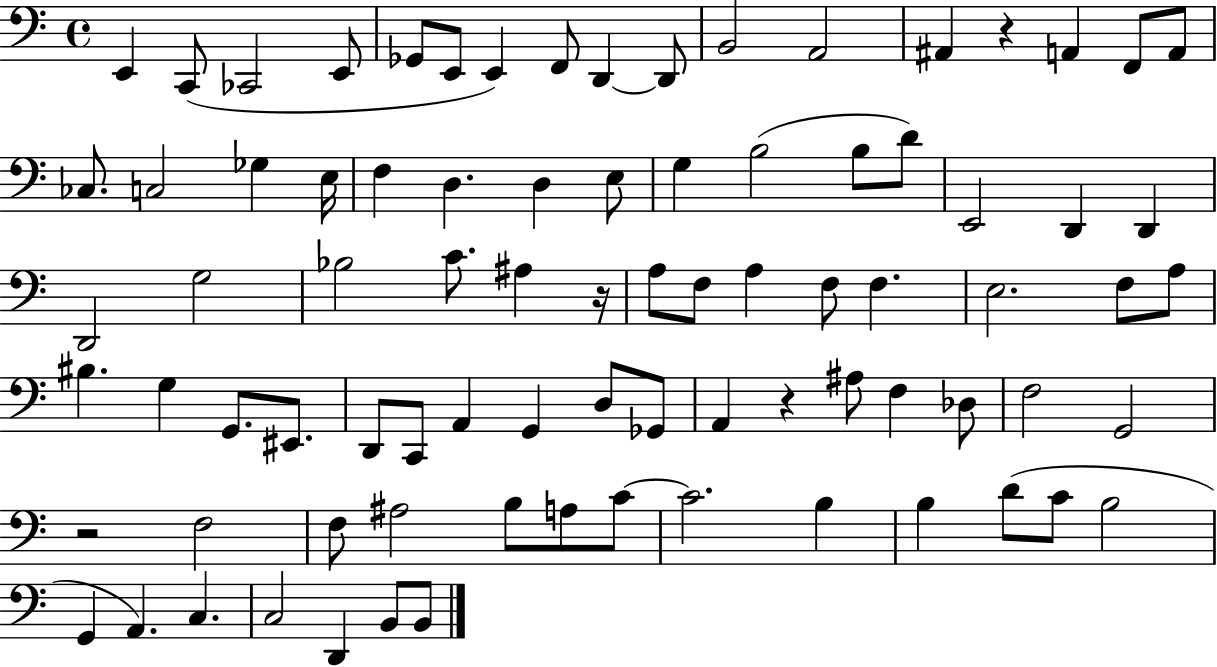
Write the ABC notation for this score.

X:1
T:
M:C
L:1/8
K:C clef=bass
E,,2 (C,, _C,,4 E,, | _G,, E,, E,,2) F,, D,,2- D,, | B,,4 A,,4 | ^A,,2 z2 =A,,2 F,, =A,, |
_C,3/2 =C,4 _G,2 E,/2 | F,2 D,3 D,2 E, | G,2 (B,4 B, D) | E,,4 D,,2 D,,2 |
D,,4 G,4 | _B,4 C3/2 ^A,2 z/2 | A, F, A,2 F, F,3 | E,6 F, A, |
^B,3 G,2 G,,3/2 ^E,,3/2 | D,, C,, A,,2 G,,2 D, _G,, | A,,2 z2 ^A, F,2 _D, | F,4 G,,4 |
z4 F,4 | F, ^A,4 B, =A, C- | C6 B,2 | B,2 (D C B,4 |
G,,2 A,,3) C,3 | C,4 D,,2 B,, B,, |]